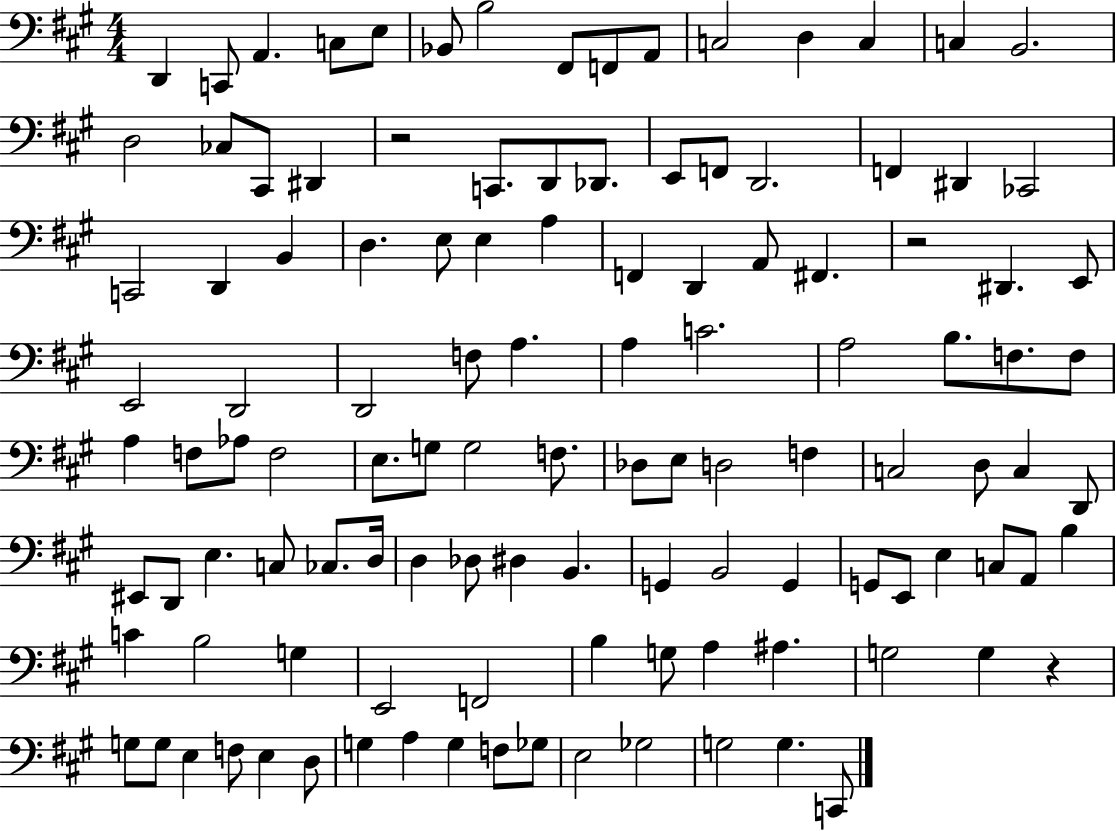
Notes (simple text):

D2/q C2/e A2/q. C3/e E3/e Bb2/e B3/h F#2/e F2/e A2/e C3/h D3/q C3/q C3/q B2/h. D3/h Cb3/e C#2/e D#2/q R/h C2/e. D2/e Db2/e. E2/e F2/e D2/h. F2/q D#2/q Cb2/h C2/h D2/q B2/q D3/q. E3/e E3/q A3/q F2/q D2/q A2/e F#2/q. R/h D#2/q. E2/e E2/h D2/h D2/h F3/e A3/q. A3/q C4/h. A3/h B3/e. F3/e. F3/e A3/q F3/e Ab3/e F3/h E3/e. G3/e G3/h F3/e. Db3/e E3/e D3/h F3/q C3/h D3/e C3/q D2/e E#2/e D2/e E3/q. C3/e Cb3/e. D3/s D3/q Db3/e D#3/q B2/q. G2/q B2/h G2/q G2/e E2/e E3/q C3/e A2/e B3/q C4/q B3/h G3/q E2/h F2/h B3/q G3/e A3/q A#3/q. G3/h G3/q R/q G3/e G3/e E3/q F3/e E3/q D3/e G3/q A3/q G3/q F3/e Gb3/e E3/h Gb3/h G3/h G3/q. C2/e